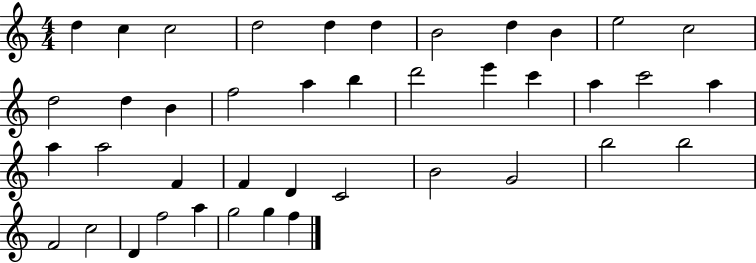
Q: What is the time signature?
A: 4/4